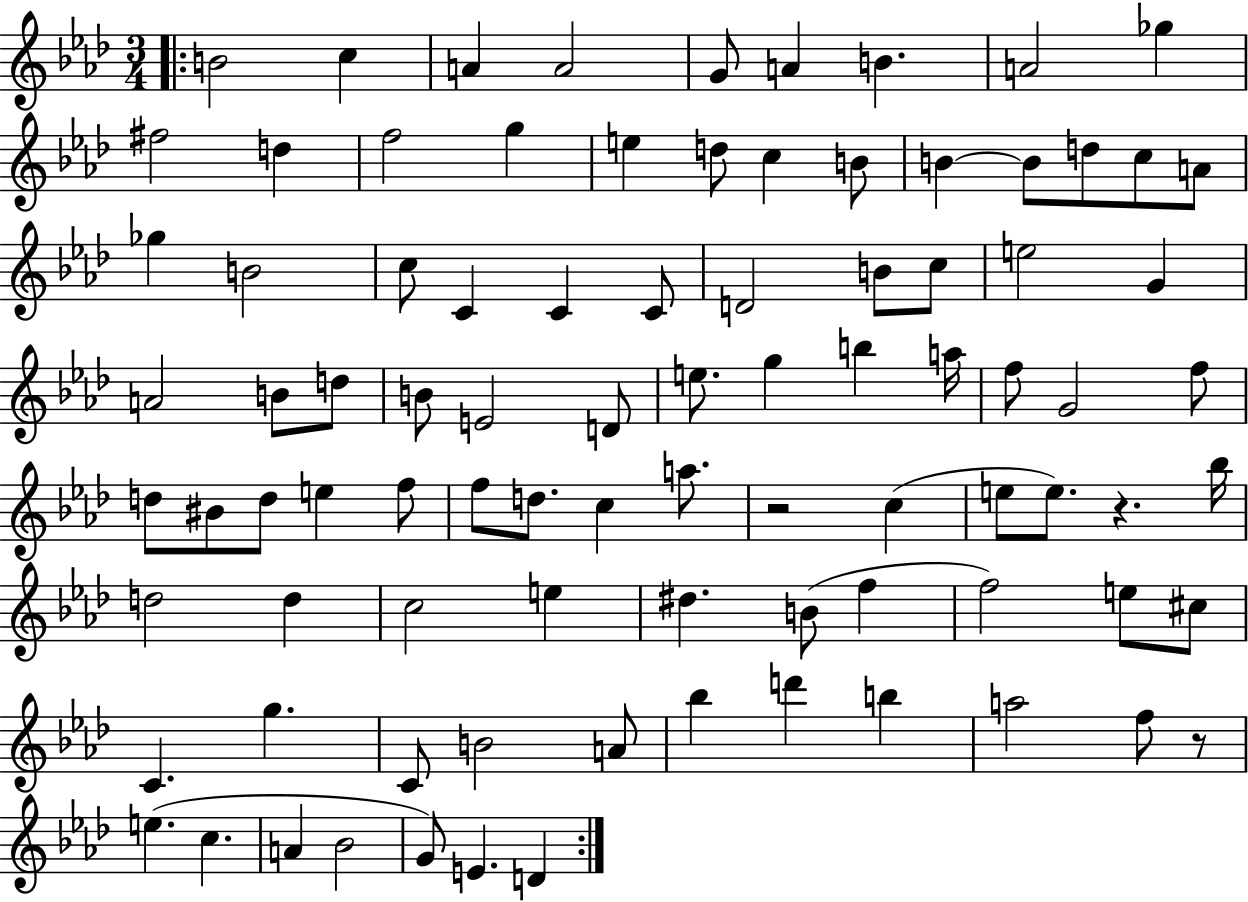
B4/h C5/q A4/q A4/h G4/e A4/q B4/q. A4/h Gb5/q F#5/h D5/q F5/h G5/q E5/q D5/e C5/q B4/e B4/q B4/e D5/e C5/e A4/e Gb5/q B4/h C5/e C4/q C4/q C4/e D4/h B4/e C5/e E5/h G4/q A4/h B4/e D5/e B4/e E4/h D4/e E5/e. G5/q B5/q A5/s F5/e G4/h F5/e D5/e B#4/e D5/e E5/q F5/e F5/e D5/e. C5/q A5/e. R/h C5/q E5/e E5/e. R/q. Bb5/s D5/h D5/q C5/h E5/q D#5/q. B4/e F5/q F5/h E5/e C#5/e C4/q. G5/q. C4/e B4/h A4/e Bb5/q D6/q B5/q A5/h F5/e R/e E5/q. C5/q. A4/q Bb4/h G4/e E4/q. D4/q